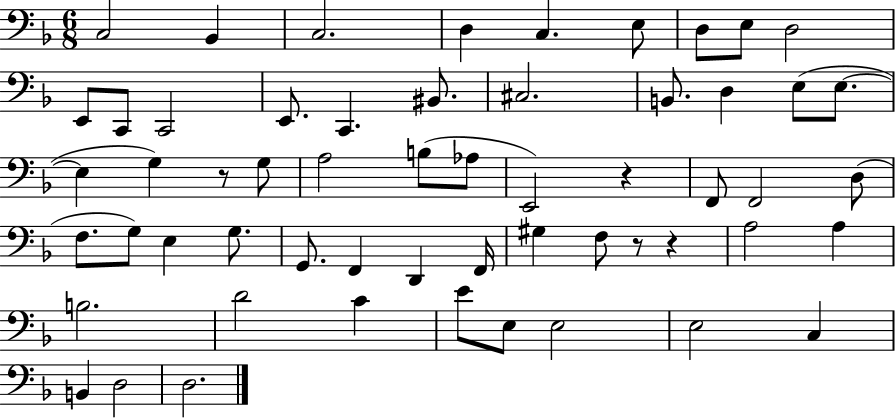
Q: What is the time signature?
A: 6/8